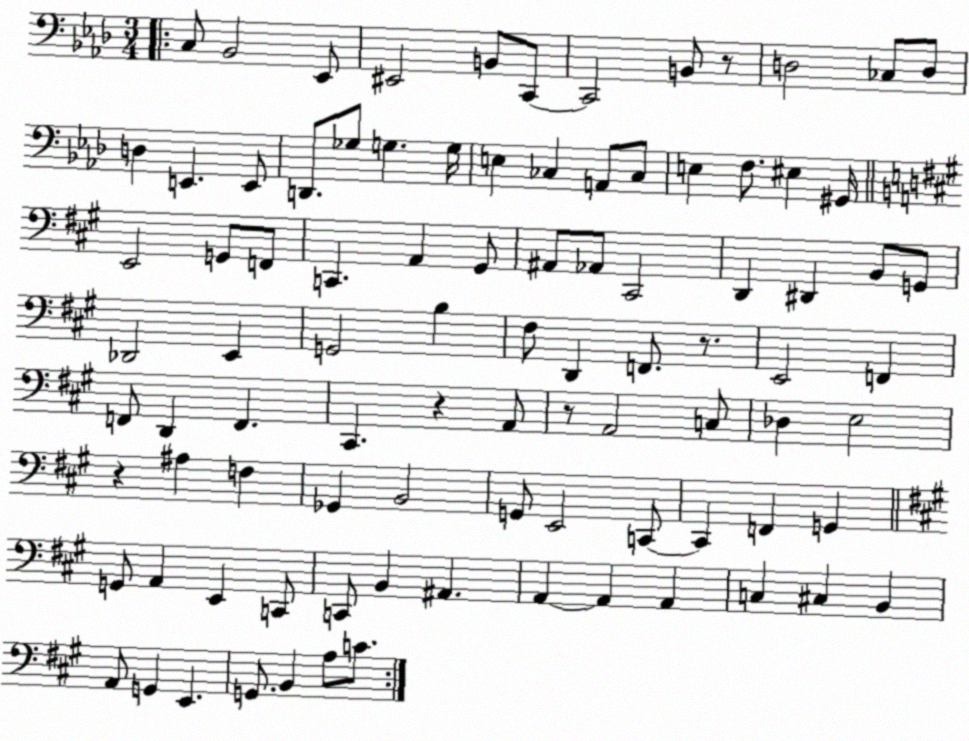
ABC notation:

X:1
T:
M:3/4
L:1/8
K:Ab clef=bass
|: C, B,,4 E,, | ^E,,4 =B,, C,,- | C,,4 =B,, z | =D,4 _C, =D, |
=D,2 =E,,3 =E,, | =D,,3/2 _G, =G,3 =G,/2 | =E,2 _C,2 =A,, _C, | =E,2 F,3/2 ^E,2 ^G,,/2 ||
K:A clef=bass
E,,4 =G,, =F,, | =C,,3 A,,2 G,, | ^A,, _A,, C,,4 | D,,2 ^D,,2 B,, =G,, |
_D,,4 E,,2 | =G,,4 B,2 | F, D,,2 =F,,3/2 z3/2 | E,,4 =F,,2 |
=F,, D,,2 =F,,3 | C,,3 z2 A,, | z A,,4 =C, | _D,2 E,4 |
z2 ^A,2 =F,2 | _G,,2 B,,4 | =G,, E,,4 =C,,- | =C,,2 =F,,2 =G,,2 ||
K:A clef=bass
=G,, A,,2 E,,2 =C,, | =C,, B,,2 ^A,,3 | A,,2- A,,2 A,,2 | =C,2 ^C,2 B,,2 |
A,, =G,,2 E,,3 | =G,,3/2 B,,2 A, =C3/2 :|